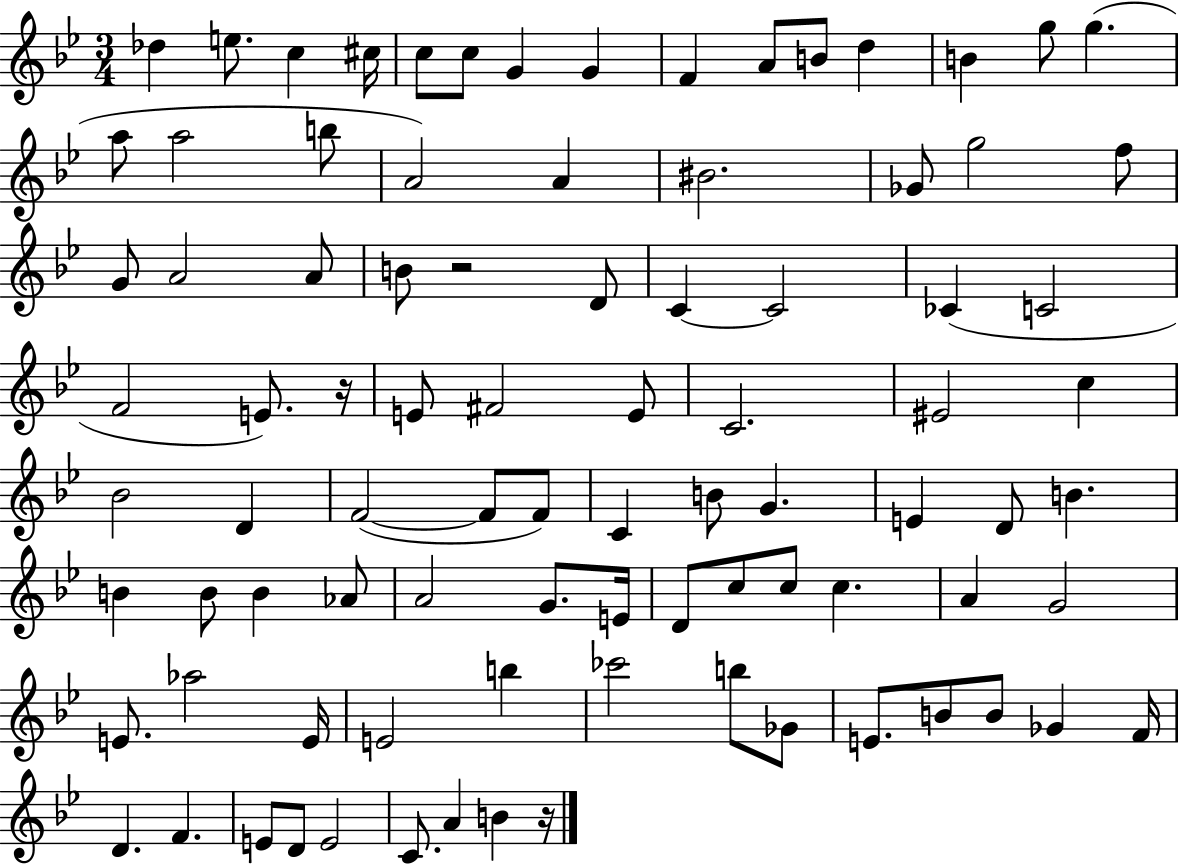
X:1
T:
M:3/4
L:1/8
K:Bb
_d2 =e3/2 c2 ^c/2 | c c G2 G2 | F2 A =B d2 | =B2 g (g3 |
a a4 =b | A4) A2 | ^B6 | _G =g4 f |
G A4 A | =B z4 D | C2- C4 | (_C2 =C4 |
F4 =E3/2) z/2 | =E ^F4 =E | C6 | ^E4 c2 |
B4 D2 | (F4- F F) | C2 =B G3 | =E2 D =B3 |
=B2 =B =B2 _A | A4 G3/2 =E/2 | D c c c3 | A2 G4 |
=E3/2 _a4 =E/2 | =E4 =b2 | _c'4 =b _G | =E3/2 =B =B _G2 F/2 |
D3 F3 | =E D =E4 | C3/2 A2 =B2 z/2 |]